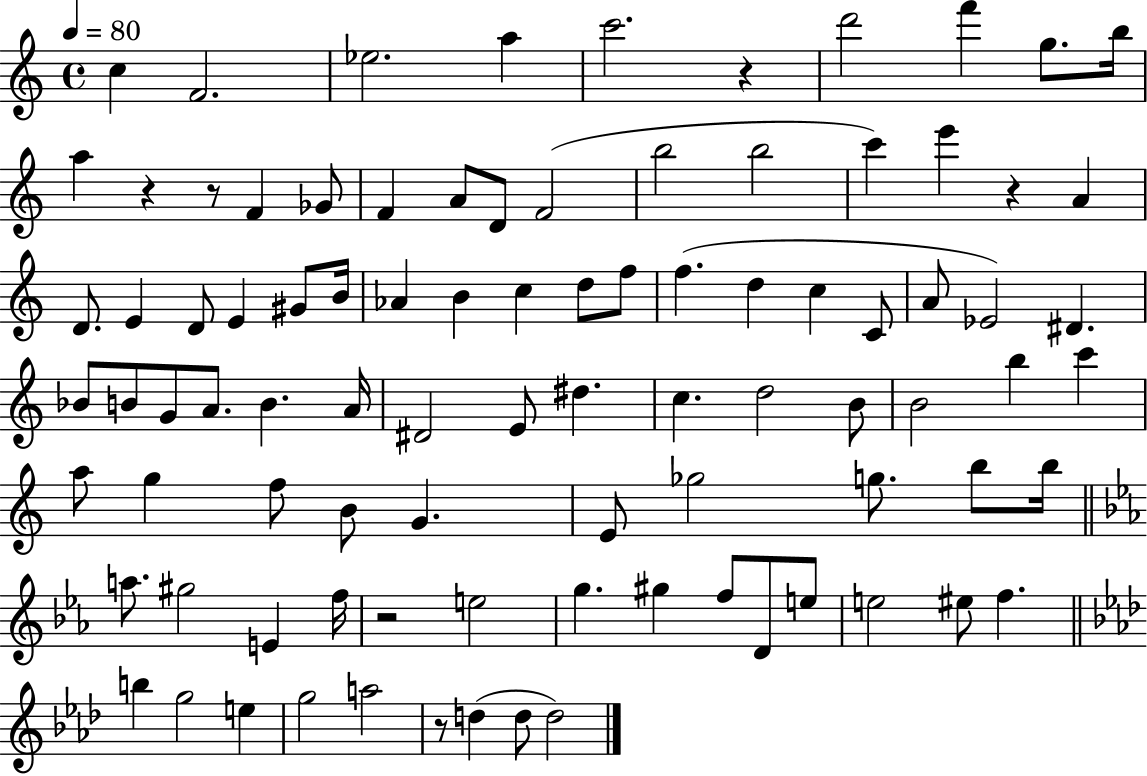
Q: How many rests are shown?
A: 6